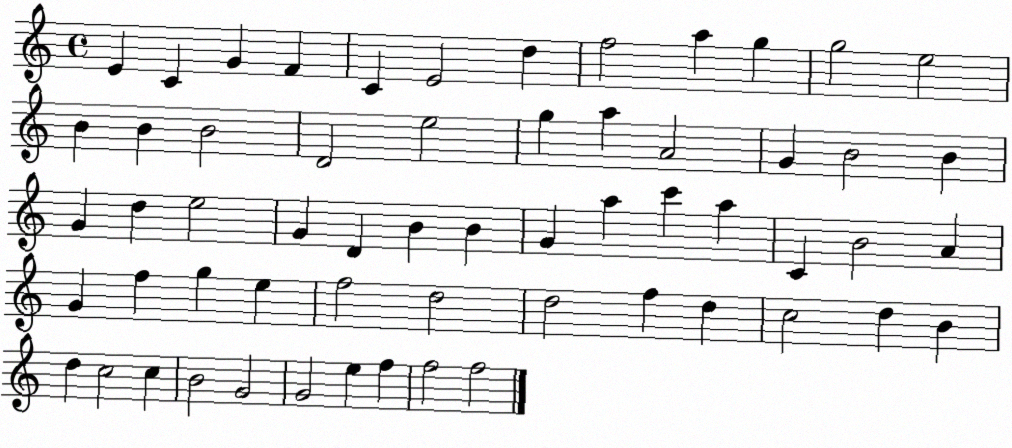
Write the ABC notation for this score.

X:1
T:
M:C
L:1/8
K:C
E2 C2 G2 F2 | C2 E4 d2 | f4 a2 g2 | g4 e4 |
B2 B2 B4 | D4 e4 | g2 a2 A4 | G2 B4 B2 |
G2 d2 e4 | G2 D2 B2 B2 | G2 a2 c'2 a2 | C2 B4 A2 |
G2 f2 g2 e2 | f4 d4 | d4 f2 d2 | c4 d2 B2 |
d2 c4 c2 | B4 G4 | G4 e2 f2 | f4 f4 |]